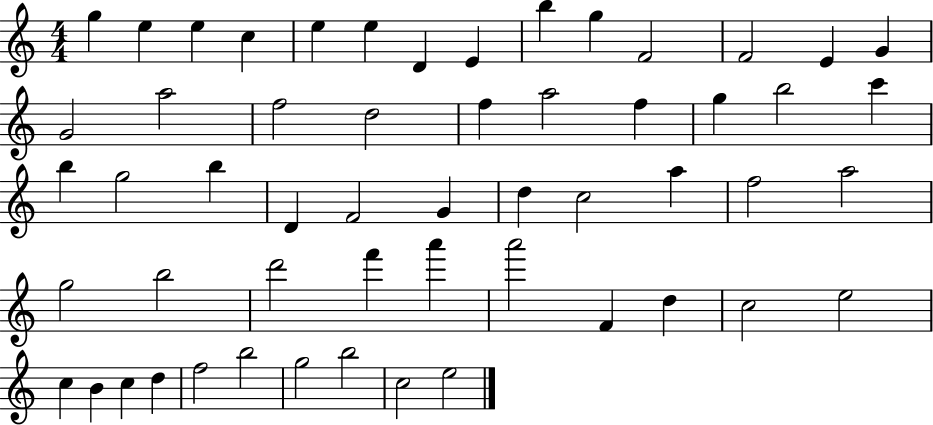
{
  \clef treble
  \numericTimeSignature
  \time 4/4
  \key c \major
  g''4 e''4 e''4 c''4 | e''4 e''4 d'4 e'4 | b''4 g''4 f'2 | f'2 e'4 g'4 | \break g'2 a''2 | f''2 d''2 | f''4 a''2 f''4 | g''4 b''2 c'''4 | \break b''4 g''2 b''4 | d'4 f'2 g'4 | d''4 c''2 a''4 | f''2 a''2 | \break g''2 b''2 | d'''2 f'''4 a'''4 | a'''2 f'4 d''4 | c''2 e''2 | \break c''4 b'4 c''4 d''4 | f''2 b''2 | g''2 b''2 | c''2 e''2 | \break \bar "|."
}